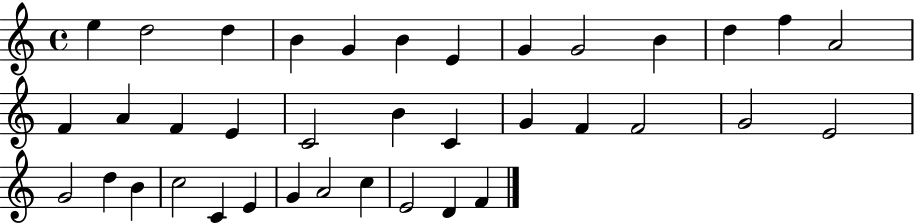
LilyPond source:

{
  \clef treble
  \time 4/4
  \defaultTimeSignature
  \key c \major
  e''4 d''2 d''4 | b'4 g'4 b'4 e'4 | g'4 g'2 b'4 | d''4 f''4 a'2 | \break f'4 a'4 f'4 e'4 | c'2 b'4 c'4 | g'4 f'4 f'2 | g'2 e'2 | \break g'2 d''4 b'4 | c''2 c'4 e'4 | g'4 a'2 c''4 | e'2 d'4 f'4 | \break \bar "|."
}